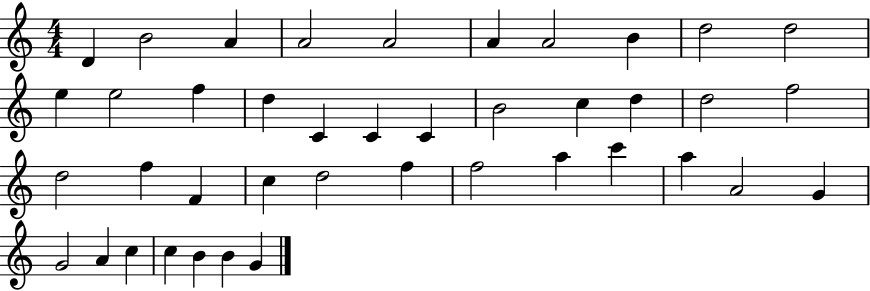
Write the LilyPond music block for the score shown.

{
  \clef treble
  \numericTimeSignature
  \time 4/4
  \key c \major
  d'4 b'2 a'4 | a'2 a'2 | a'4 a'2 b'4 | d''2 d''2 | \break e''4 e''2 f''4 | d''4 c'4 c'4 c'4 | b'2 c''4 d''4 | d''2 f''2 | \break d''2 f''4 f'4 | c''4 d''2 f''4 | f''2 a''4 c'''4 | a''4 a'2 g'4 | \break g'2 a'4 c''4 | c''4 b'4 b'4 g'4 | \bar "|."
}